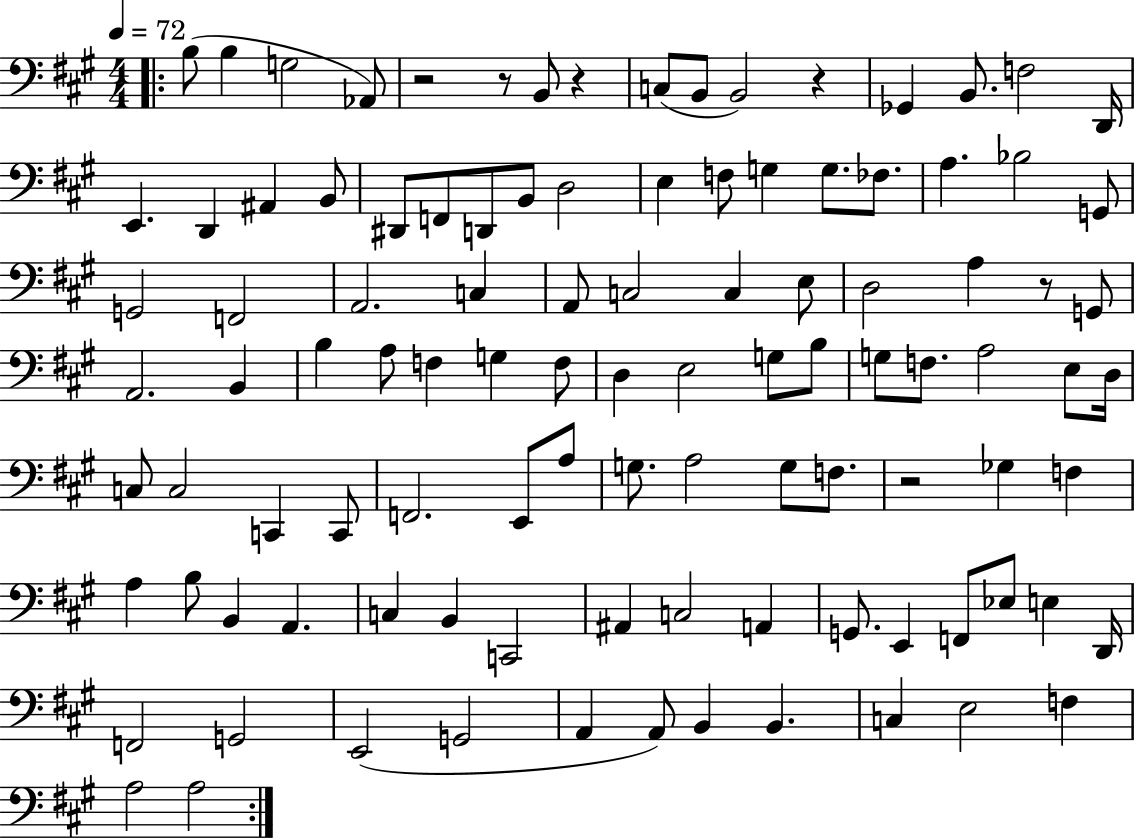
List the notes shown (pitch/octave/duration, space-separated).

B3/e B3/q G3/h Ab2/e R/h R/e B2/e R/q C3/e B2/e B2/h R/q Gb2/q B2/e. F3/h D2/s E2/q. D2/q A#2/q B2/e D#2/e F2/e D2/e B2/e D3/h E3/q F3/e G3/q G3/e. Fb3/e. A3/q. Bb3/h G2/e G2/h F2/h A2/h. C3/q A2/e C3/h C3/q E3/e D3/h A3/q R/e G2/e A2/h. B2/q B3/q A3/e F3/q G3/q F3/e D3/q E3/h G3/e B3/e G3/e F3/e. A3/h E3/e D3/s C3/e C3/h C2/q C2/e F2/h. E2/e A3/e G3/e. A3/h G3/e F3/e. R/h Gb3/q F3/q A3/q B3/e B2/q A2/q. C3/q B2/q C2/h A#2/q C3/h A2/q G2/e. E2/q F2/e Eb3/e E3/q D2/s F2/h G2/h E2/h G2/h A2/q A2/e B2/q B2/q. C3/q E3/h F3/q A3/h A3/h